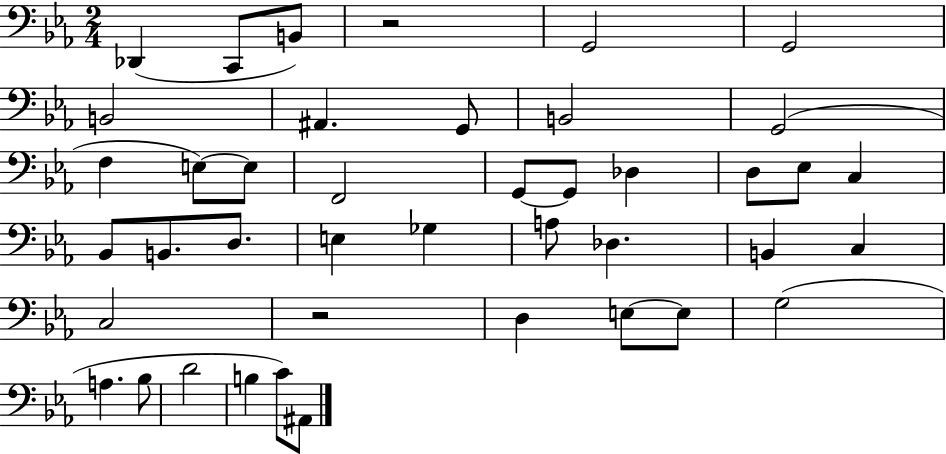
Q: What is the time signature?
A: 2/4